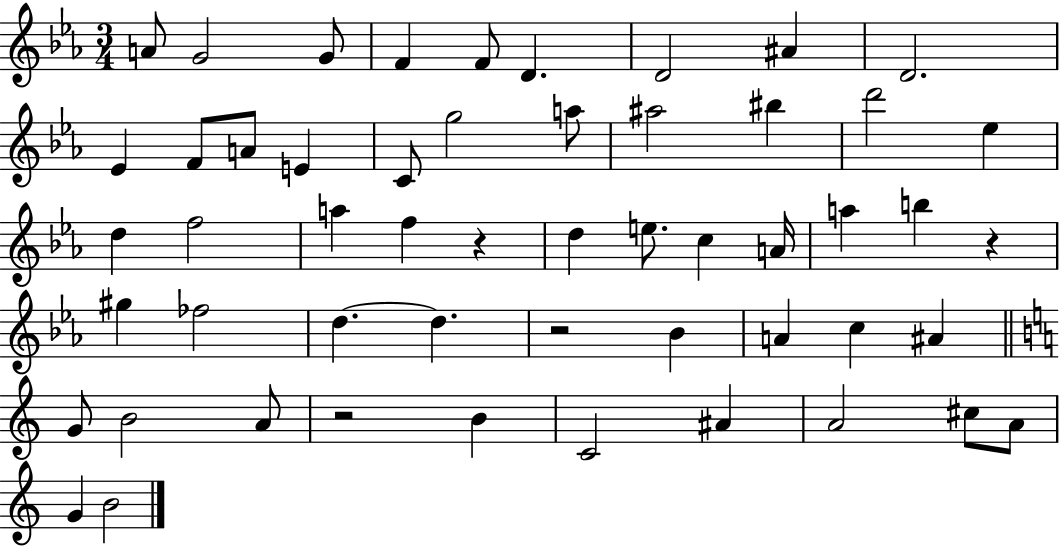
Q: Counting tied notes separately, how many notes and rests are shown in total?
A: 53